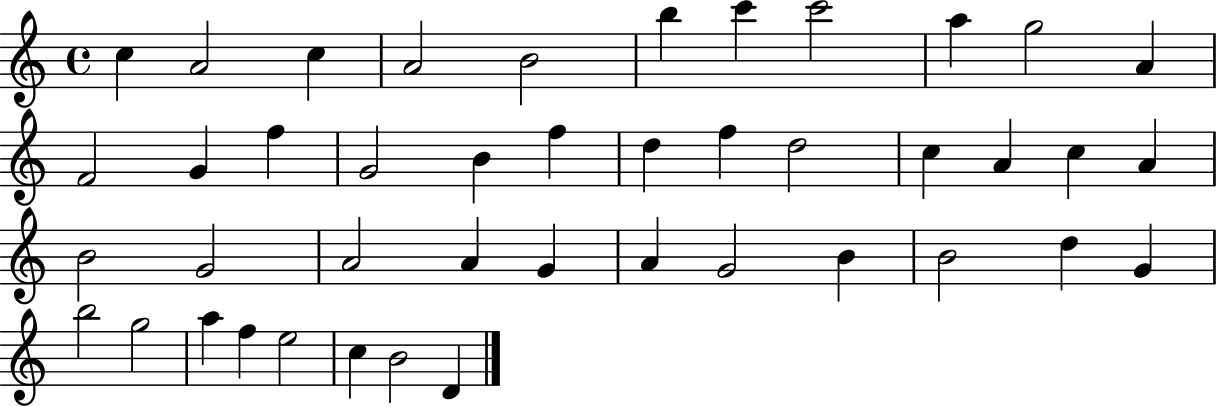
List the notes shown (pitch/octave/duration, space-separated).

C5/q A4/h C5/q A4/h B4/h B5/q C6/q C6/h A5/q G5/h A4/q F4/h G4/q F5/q G4/h B4/q F5/q D5/q F5/q D5/h C5/q A4/q C5/q A4/q B4/h G4/h A4/h A4/q G4/q A4/q G4/h B4/q B4/h D5/q G4/q B5/h G5/h A5/q F5/q E5/h C5/q B4/h D4/q